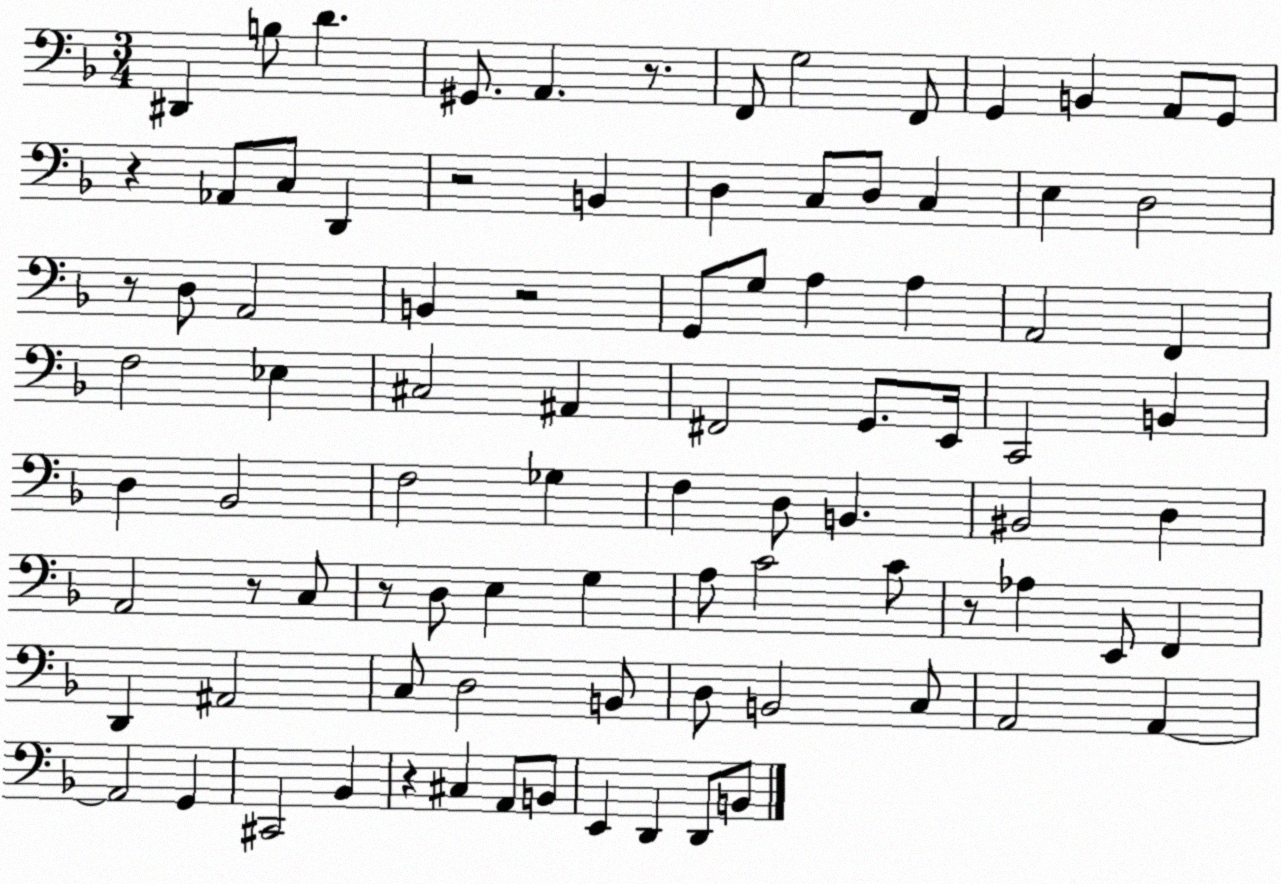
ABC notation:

X:1
T:
M:3/4
L:1/8
K:F clef=bass
^D,,2 =B, =D3 | ^G,,3/2 A,,3 z3/2 | F,, G,4 F,, | G,,2 =B,,2 A,, G,, |
z2 _A,, C, D,,2 | z4 =B,,2 | D,2 C, D, C,2 | E,2 D,4 |
z D, A,,4 | =B,,2 z4 | G,, G, A,2 A,2 | A,,4 F,,2 |
F,4 _E,2 | ^C,4 ^A,,2 | ^F,,4 G,,3/2 E,,/2 | C,,4 =B,,2 |
D,2 B,,4 | F,4 _G,2 | F,2 D, =B,,3 | ^B,,4 D,2 |
A,,4 z C, | z D, E,2 G,2 | A, C4 C | z _A,2 E,, F,,2 |
D,,2 ^A,,4 | C, D,4 =B,, | D, =B,,4 C, | A,,4 A,,2- |
A,,4 G,,2 | ^C,,4 B,,2 | z2 ^C,2 A,, =B,, | E,,2 D,,2 D,, =B,, |]